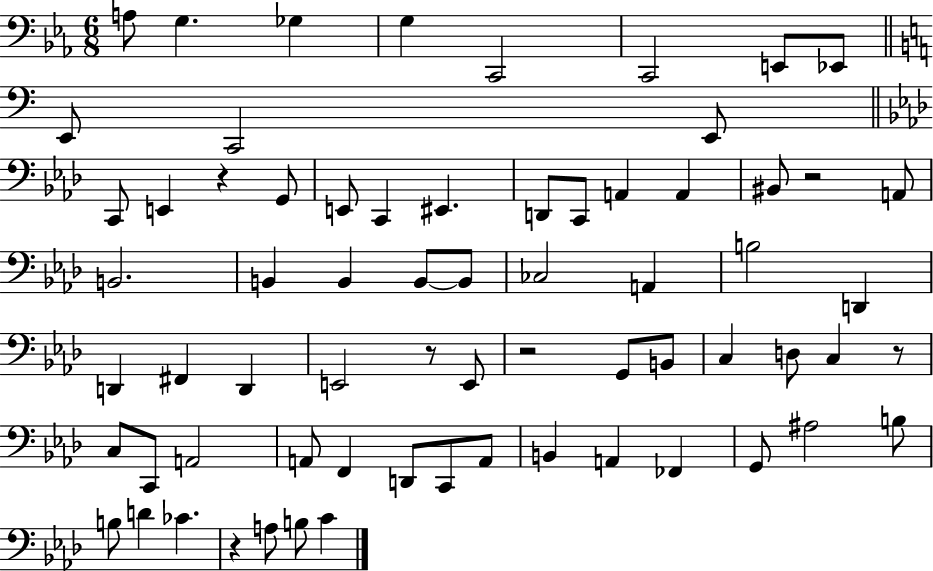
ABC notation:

X:1
T:
M:6/8
L:1/8
K:Eb clef=bass
=A, G,3 _G,2 | G,2 C,,4 | C,,4 =E,, _E,, ||
K:Am clef=bass
E,, C,,4 E,, ||
K:Ab clef=bass
C,, =E,,2 z2 G,, | =E,, C,,2 ^E,,3 | =D,, C,, =A,,2 =A,,2 | ^B,, z4 =A,, |
=B,,6 | =B,,2 =B,,2 =B,,- =B,, | _C,4 =A,,2 | =B,4 =D,,2 |
=D,,2 ^F,,2 =D,,2 | =E,,4 z =E,, | z4 G,, =B,, | C,2 =D, C,2 z |
C, C,, =A,,4 | =A,, F,,2 =D,, C,, =A,, | =B,,2 =A,,2 _F,,2 | G,, ^A,4 =B, |
=B, =D2 _C3 | z2 =A, =B, C2 |]